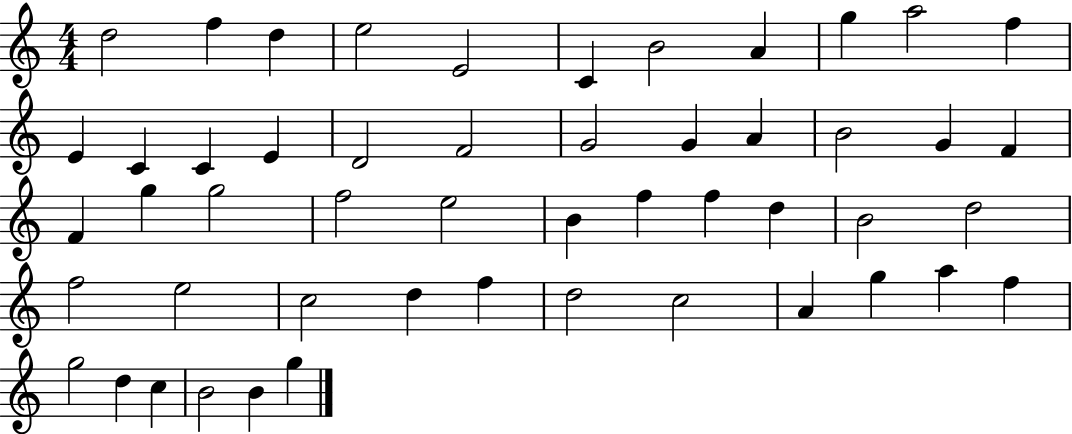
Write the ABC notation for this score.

X:1
T:
M:4/4
L:1/8
K:C
d4 f2 d2 | e4 E4 | C2 B4 A2 | g2 a4 f2 |
E2 C2 C2 E2 | D4 F4 | G4 G2 A2 | B4 G2 F2 |
F2 g2 g4 | f4 e4 | B2 f2 f2 d2 | B4 d4 |
f4 e4 | c4 d2 f2 | d4 c4 | A2 g2 a2 f2 |
g4 d2 c2 | B4 B2 g2 |]